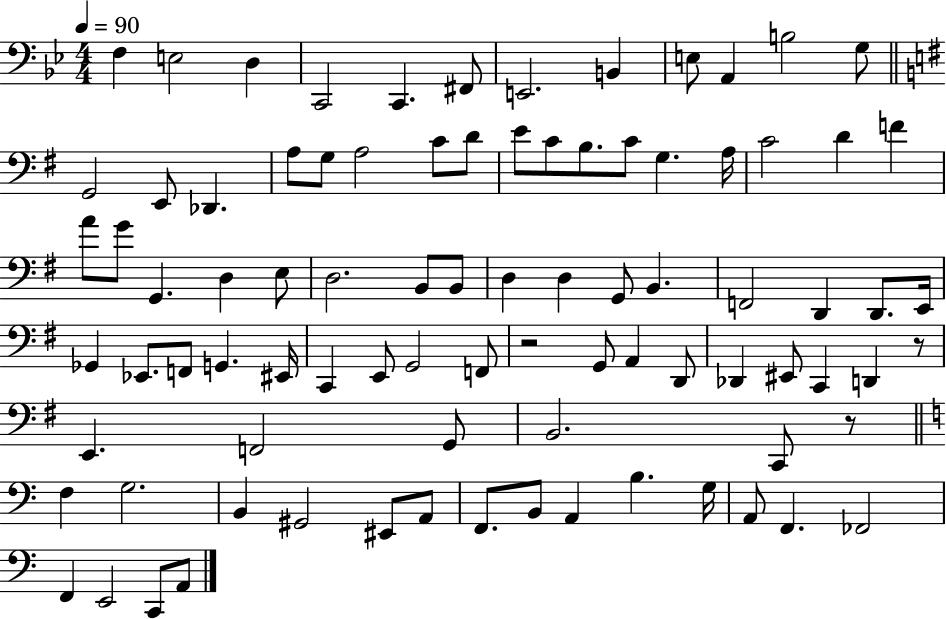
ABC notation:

X:1
T:
M:4/4
L:1/8
Q:1/4=90
K:Bb clef=bass
F,2 =E,4 D,2 | C,,4 C,,3 ^F,, | =E,,6 =B,,2 | =E, A,,2 =B,4 G, ||
K:Em clef=bass
G,,4 E,, _D,,3 | A, G, A,4 C D | E C B,3/2 C G,3 A,/2 | C4 D2 =F2 |
A G G,,3 D,2 E, | D,6 B,, B,, | D,2 D,2 G,, B,,3 | =F,,4 D,,2 D,,3/2 E,,/2 |
_G,,2 _E,,3/2 =F,, =G,,3 ^E,,/2 | C,,2 E,, G,,4 =F,, | z4 G,, A,,2 D,, | _D,,2 ^E,, C,,2 =D,,2 z |
E,,3 =F,,4 G,, | B,,6 C,, z ||
K:Am clef=bass
F,2 G,6 | B,,2 ^G,,4 ^E,, A,, | F,,3/2 B,, A,,2 B,3 G,/2 | A,, F,,3 _F,,4 |
F,,2 E,,4 C,, A,, |]